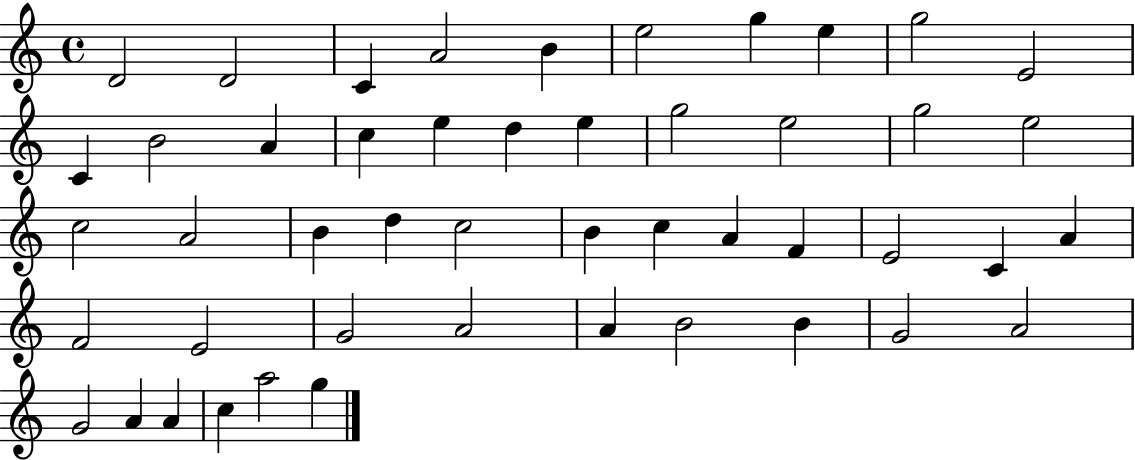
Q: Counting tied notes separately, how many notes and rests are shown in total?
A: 48